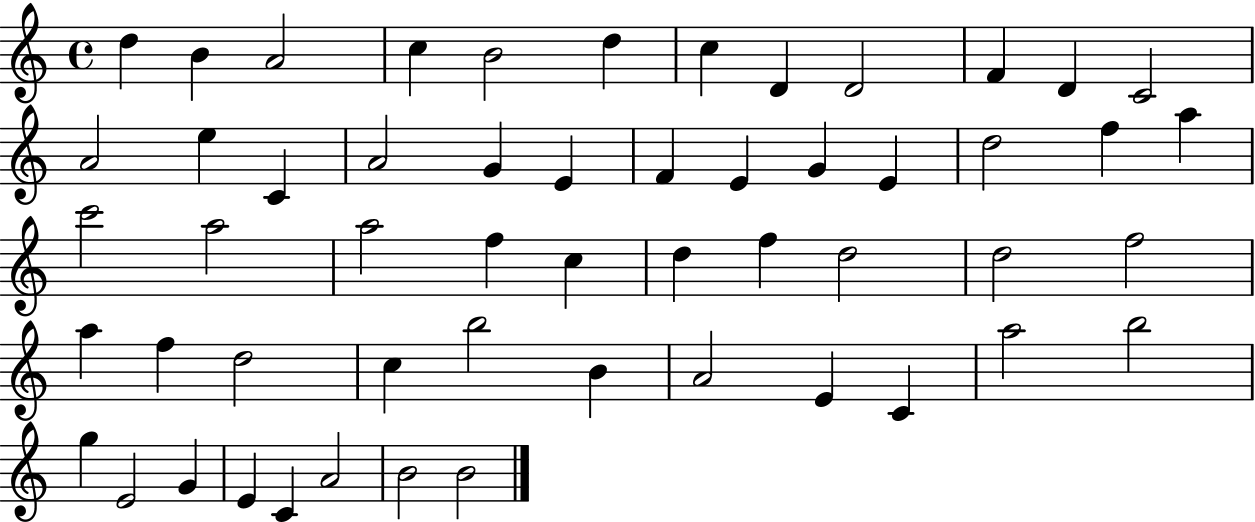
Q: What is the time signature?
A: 4/4